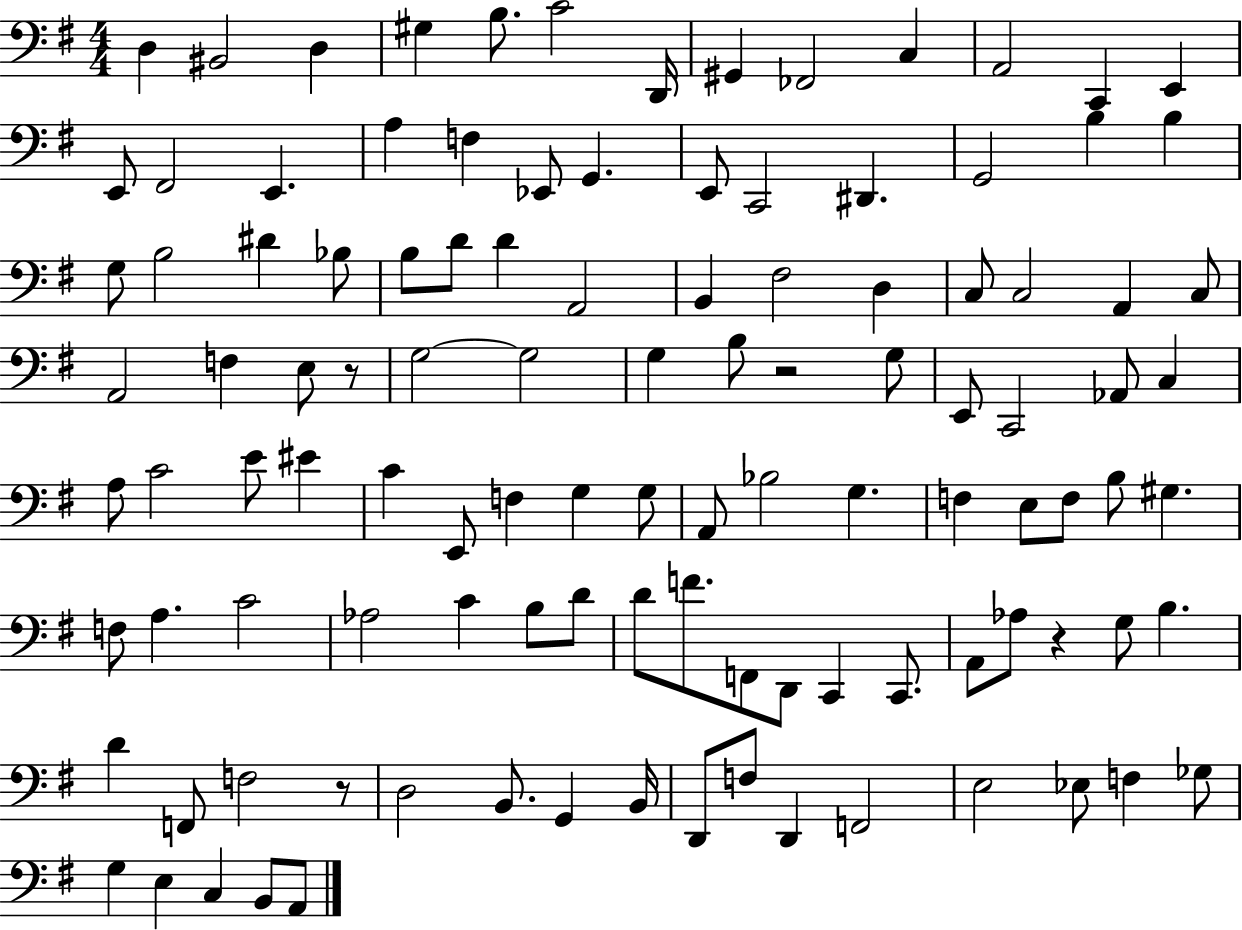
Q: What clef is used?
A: bass